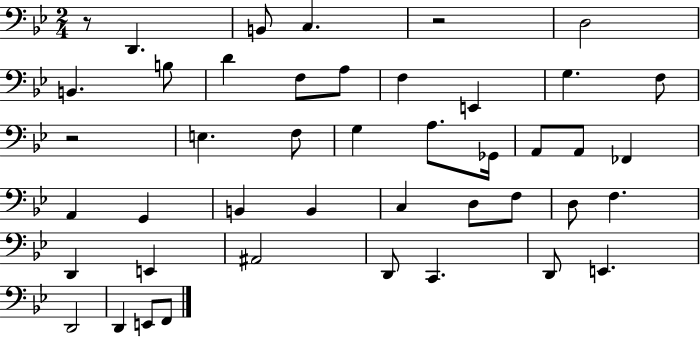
X:1
T:
M:2/4
L:1/8
K:Bb clef=bass
z D,,3 | =B,, C,3 | z4 | D,4 |
=B,,3 =B, | D2 F, A, | F,2 =E,,2 | G,3 F, |
z4 | =E,3 F, | G,2 A,3/2 _G,,/2 | A,, A,, _F,,2 |
A,,2 G,,2 | =B,,2 =B,,2 | C,2 D, F, | D, F,3 |
D,,2 =E,,2 | ^A,,4 | D,, C,,3 | D,, =E,,3 |
D,,4 | D,,2 =E,, F,, |]